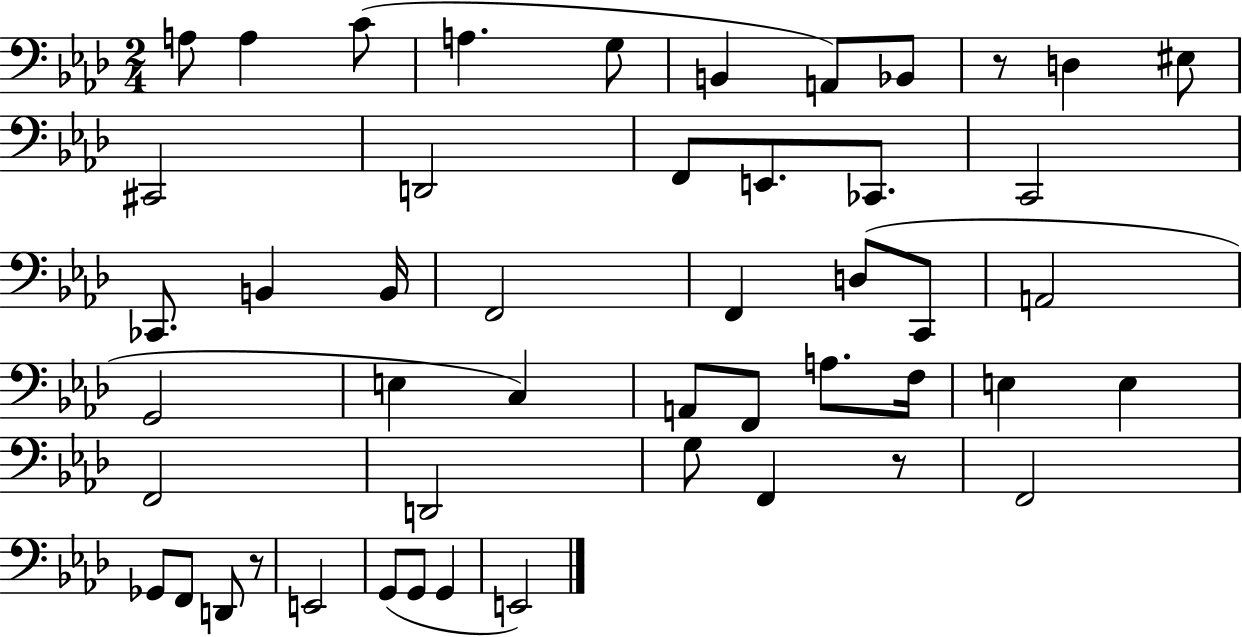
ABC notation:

X:1
T:
M:2/4
L:1/8
K:Ab clef=bass
=A, =A,2 (C | =A,3 G, | =B,,2 =A,,) _B,, | z =D,2 ^E, |
^C,,4 | =D,,4 | F,, =E,,3/2 _C,,3/2 | C,,4 |
_C,,3/2 =B,,2 =B,,/2 | F,,4 | F,,2 (=D, C,, | =A,,4 |
G,,4 | =E,2 C,2) | =A,, F,, =A,3/2 F,/2 | =E,2 =E,2 |
F,,4 | =D,,4 | G, F,,2 z | F,,4 |
_G,, F,, =D,, z | =E,,4 | (G,, G,, G,,2 | =E,,4) |]